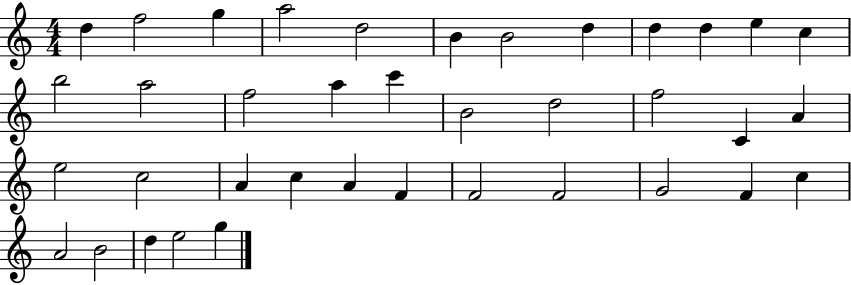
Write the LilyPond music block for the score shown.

{
  \clef treble
  \numericTimeSignature
  \time 4/4
  \key c \major
  d''4 f''2 g''4 | a''2 d''2 | b'4 b'2 d''4 | d''4 d''4 e''4 c''4 | \break b''2 a''2 | f''2 a''4 c'''4 | b'2 d''2 | f''2 c'4 a'4 | \break e''2 c''2 | a'4 c''4 a'4 f'4 | f'2 f'2 | g'2 f'4 c''4 | \break a'2 b'2 | d''4 e''2 g''4 | \bar "|."
}